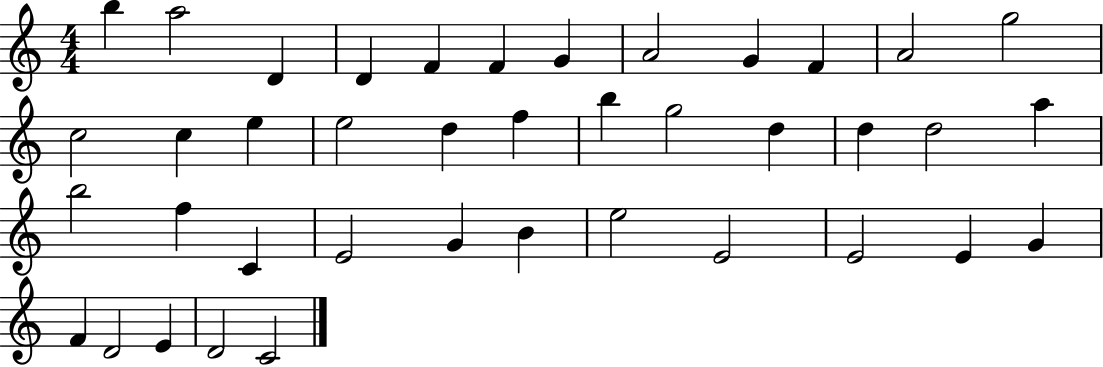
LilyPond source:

{
  \clef treble
  \numericTimeSignature
  \time 4/4
  \key c \major
  b''4 a''2 d'4 | d'4 f'4 f'4 g'4 | a'2 g'4 f'4 | a'2 g''2 | \break c''2 c''4 e''4 | e''2 d''4 f''4 | b''4 g''2 d''4 | d''4 d''2 a''4 | \break b''2 f''4 c'4 | e'2 g'4 b'4 | e''2 e'2 | e'2 e'4 g'4 | \break f'4 d'2 e'4 | d'2 c'2 | \bar "|."
}